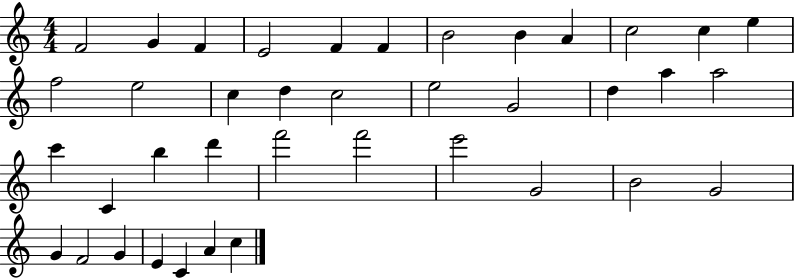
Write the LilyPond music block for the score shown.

{
  \clef treble
  \numericTimeSignature
  \time 4/4
  \key c \major
  f'2 g'4 f'4 | e'2 f'4 f'4 | b'2 b'4 a'4 | c''2 c''4 e''4 | \break f''2 e''2 | c''4 d''4 c''2 | e''2 g'2 | d''4 a''4 a''2 | \break c'''4 c'4 b''4 d'''4 | f'''2 f'''2 | e'''2 g'2 | b'2 g'2 | \break g'4 f'2 g'4 | e'4 c'4 a'4 c''4 | \bar "|."
}